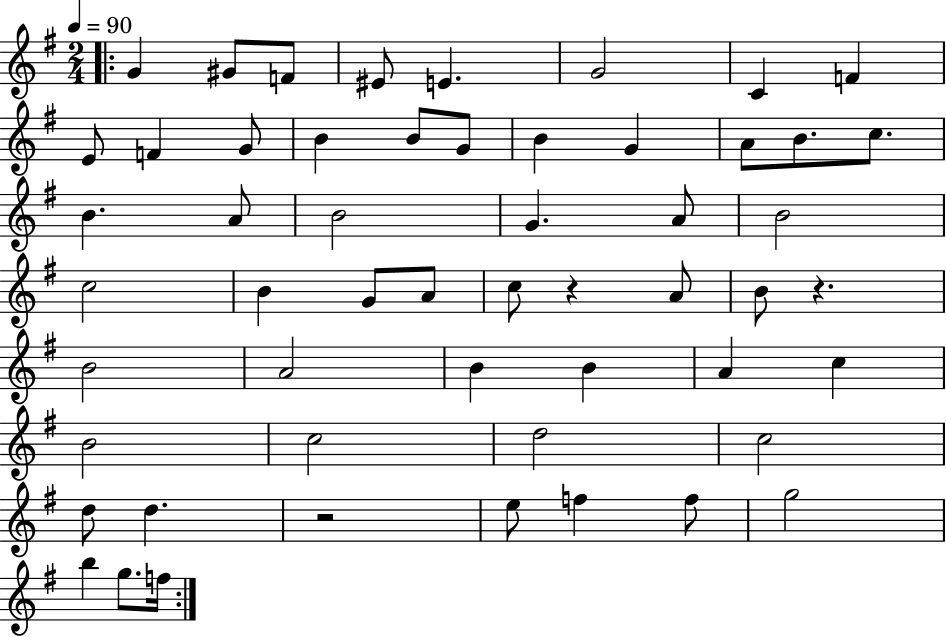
{
  \clef treble
  \numericTimeSignature
  \time 2/4
  \key g \major
  \tempo 4 = 90
  \repeat volta 2 { \bar ".|:" g'4 gis'8 f'8 | eis'8 e'4. | g'2 | c'4 f'4 | \break e'8 f'4 g'8 | b'4 b'8 g'8 | b'4 g'4 | a'8 b'8. c''8. | \break b'4. a'8 | b'2 | g'4. a'8 | b'2 | \break c''2 | b'4 g'8 a'8 | c''8 r4 a'8 | b'8 r4. | \break b'2 | a'2 | b'4 b'4 | a'4 c''4 | \break b'2 | c''2 | d''2 | c''2 | \break d''8 d''4. | r2 | e''8 f''4 f''8 | g''2 | \break b''4 g''8. f''16 | }
}